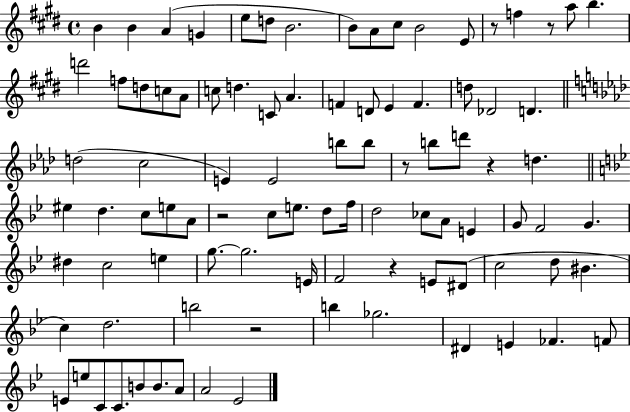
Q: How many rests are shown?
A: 7